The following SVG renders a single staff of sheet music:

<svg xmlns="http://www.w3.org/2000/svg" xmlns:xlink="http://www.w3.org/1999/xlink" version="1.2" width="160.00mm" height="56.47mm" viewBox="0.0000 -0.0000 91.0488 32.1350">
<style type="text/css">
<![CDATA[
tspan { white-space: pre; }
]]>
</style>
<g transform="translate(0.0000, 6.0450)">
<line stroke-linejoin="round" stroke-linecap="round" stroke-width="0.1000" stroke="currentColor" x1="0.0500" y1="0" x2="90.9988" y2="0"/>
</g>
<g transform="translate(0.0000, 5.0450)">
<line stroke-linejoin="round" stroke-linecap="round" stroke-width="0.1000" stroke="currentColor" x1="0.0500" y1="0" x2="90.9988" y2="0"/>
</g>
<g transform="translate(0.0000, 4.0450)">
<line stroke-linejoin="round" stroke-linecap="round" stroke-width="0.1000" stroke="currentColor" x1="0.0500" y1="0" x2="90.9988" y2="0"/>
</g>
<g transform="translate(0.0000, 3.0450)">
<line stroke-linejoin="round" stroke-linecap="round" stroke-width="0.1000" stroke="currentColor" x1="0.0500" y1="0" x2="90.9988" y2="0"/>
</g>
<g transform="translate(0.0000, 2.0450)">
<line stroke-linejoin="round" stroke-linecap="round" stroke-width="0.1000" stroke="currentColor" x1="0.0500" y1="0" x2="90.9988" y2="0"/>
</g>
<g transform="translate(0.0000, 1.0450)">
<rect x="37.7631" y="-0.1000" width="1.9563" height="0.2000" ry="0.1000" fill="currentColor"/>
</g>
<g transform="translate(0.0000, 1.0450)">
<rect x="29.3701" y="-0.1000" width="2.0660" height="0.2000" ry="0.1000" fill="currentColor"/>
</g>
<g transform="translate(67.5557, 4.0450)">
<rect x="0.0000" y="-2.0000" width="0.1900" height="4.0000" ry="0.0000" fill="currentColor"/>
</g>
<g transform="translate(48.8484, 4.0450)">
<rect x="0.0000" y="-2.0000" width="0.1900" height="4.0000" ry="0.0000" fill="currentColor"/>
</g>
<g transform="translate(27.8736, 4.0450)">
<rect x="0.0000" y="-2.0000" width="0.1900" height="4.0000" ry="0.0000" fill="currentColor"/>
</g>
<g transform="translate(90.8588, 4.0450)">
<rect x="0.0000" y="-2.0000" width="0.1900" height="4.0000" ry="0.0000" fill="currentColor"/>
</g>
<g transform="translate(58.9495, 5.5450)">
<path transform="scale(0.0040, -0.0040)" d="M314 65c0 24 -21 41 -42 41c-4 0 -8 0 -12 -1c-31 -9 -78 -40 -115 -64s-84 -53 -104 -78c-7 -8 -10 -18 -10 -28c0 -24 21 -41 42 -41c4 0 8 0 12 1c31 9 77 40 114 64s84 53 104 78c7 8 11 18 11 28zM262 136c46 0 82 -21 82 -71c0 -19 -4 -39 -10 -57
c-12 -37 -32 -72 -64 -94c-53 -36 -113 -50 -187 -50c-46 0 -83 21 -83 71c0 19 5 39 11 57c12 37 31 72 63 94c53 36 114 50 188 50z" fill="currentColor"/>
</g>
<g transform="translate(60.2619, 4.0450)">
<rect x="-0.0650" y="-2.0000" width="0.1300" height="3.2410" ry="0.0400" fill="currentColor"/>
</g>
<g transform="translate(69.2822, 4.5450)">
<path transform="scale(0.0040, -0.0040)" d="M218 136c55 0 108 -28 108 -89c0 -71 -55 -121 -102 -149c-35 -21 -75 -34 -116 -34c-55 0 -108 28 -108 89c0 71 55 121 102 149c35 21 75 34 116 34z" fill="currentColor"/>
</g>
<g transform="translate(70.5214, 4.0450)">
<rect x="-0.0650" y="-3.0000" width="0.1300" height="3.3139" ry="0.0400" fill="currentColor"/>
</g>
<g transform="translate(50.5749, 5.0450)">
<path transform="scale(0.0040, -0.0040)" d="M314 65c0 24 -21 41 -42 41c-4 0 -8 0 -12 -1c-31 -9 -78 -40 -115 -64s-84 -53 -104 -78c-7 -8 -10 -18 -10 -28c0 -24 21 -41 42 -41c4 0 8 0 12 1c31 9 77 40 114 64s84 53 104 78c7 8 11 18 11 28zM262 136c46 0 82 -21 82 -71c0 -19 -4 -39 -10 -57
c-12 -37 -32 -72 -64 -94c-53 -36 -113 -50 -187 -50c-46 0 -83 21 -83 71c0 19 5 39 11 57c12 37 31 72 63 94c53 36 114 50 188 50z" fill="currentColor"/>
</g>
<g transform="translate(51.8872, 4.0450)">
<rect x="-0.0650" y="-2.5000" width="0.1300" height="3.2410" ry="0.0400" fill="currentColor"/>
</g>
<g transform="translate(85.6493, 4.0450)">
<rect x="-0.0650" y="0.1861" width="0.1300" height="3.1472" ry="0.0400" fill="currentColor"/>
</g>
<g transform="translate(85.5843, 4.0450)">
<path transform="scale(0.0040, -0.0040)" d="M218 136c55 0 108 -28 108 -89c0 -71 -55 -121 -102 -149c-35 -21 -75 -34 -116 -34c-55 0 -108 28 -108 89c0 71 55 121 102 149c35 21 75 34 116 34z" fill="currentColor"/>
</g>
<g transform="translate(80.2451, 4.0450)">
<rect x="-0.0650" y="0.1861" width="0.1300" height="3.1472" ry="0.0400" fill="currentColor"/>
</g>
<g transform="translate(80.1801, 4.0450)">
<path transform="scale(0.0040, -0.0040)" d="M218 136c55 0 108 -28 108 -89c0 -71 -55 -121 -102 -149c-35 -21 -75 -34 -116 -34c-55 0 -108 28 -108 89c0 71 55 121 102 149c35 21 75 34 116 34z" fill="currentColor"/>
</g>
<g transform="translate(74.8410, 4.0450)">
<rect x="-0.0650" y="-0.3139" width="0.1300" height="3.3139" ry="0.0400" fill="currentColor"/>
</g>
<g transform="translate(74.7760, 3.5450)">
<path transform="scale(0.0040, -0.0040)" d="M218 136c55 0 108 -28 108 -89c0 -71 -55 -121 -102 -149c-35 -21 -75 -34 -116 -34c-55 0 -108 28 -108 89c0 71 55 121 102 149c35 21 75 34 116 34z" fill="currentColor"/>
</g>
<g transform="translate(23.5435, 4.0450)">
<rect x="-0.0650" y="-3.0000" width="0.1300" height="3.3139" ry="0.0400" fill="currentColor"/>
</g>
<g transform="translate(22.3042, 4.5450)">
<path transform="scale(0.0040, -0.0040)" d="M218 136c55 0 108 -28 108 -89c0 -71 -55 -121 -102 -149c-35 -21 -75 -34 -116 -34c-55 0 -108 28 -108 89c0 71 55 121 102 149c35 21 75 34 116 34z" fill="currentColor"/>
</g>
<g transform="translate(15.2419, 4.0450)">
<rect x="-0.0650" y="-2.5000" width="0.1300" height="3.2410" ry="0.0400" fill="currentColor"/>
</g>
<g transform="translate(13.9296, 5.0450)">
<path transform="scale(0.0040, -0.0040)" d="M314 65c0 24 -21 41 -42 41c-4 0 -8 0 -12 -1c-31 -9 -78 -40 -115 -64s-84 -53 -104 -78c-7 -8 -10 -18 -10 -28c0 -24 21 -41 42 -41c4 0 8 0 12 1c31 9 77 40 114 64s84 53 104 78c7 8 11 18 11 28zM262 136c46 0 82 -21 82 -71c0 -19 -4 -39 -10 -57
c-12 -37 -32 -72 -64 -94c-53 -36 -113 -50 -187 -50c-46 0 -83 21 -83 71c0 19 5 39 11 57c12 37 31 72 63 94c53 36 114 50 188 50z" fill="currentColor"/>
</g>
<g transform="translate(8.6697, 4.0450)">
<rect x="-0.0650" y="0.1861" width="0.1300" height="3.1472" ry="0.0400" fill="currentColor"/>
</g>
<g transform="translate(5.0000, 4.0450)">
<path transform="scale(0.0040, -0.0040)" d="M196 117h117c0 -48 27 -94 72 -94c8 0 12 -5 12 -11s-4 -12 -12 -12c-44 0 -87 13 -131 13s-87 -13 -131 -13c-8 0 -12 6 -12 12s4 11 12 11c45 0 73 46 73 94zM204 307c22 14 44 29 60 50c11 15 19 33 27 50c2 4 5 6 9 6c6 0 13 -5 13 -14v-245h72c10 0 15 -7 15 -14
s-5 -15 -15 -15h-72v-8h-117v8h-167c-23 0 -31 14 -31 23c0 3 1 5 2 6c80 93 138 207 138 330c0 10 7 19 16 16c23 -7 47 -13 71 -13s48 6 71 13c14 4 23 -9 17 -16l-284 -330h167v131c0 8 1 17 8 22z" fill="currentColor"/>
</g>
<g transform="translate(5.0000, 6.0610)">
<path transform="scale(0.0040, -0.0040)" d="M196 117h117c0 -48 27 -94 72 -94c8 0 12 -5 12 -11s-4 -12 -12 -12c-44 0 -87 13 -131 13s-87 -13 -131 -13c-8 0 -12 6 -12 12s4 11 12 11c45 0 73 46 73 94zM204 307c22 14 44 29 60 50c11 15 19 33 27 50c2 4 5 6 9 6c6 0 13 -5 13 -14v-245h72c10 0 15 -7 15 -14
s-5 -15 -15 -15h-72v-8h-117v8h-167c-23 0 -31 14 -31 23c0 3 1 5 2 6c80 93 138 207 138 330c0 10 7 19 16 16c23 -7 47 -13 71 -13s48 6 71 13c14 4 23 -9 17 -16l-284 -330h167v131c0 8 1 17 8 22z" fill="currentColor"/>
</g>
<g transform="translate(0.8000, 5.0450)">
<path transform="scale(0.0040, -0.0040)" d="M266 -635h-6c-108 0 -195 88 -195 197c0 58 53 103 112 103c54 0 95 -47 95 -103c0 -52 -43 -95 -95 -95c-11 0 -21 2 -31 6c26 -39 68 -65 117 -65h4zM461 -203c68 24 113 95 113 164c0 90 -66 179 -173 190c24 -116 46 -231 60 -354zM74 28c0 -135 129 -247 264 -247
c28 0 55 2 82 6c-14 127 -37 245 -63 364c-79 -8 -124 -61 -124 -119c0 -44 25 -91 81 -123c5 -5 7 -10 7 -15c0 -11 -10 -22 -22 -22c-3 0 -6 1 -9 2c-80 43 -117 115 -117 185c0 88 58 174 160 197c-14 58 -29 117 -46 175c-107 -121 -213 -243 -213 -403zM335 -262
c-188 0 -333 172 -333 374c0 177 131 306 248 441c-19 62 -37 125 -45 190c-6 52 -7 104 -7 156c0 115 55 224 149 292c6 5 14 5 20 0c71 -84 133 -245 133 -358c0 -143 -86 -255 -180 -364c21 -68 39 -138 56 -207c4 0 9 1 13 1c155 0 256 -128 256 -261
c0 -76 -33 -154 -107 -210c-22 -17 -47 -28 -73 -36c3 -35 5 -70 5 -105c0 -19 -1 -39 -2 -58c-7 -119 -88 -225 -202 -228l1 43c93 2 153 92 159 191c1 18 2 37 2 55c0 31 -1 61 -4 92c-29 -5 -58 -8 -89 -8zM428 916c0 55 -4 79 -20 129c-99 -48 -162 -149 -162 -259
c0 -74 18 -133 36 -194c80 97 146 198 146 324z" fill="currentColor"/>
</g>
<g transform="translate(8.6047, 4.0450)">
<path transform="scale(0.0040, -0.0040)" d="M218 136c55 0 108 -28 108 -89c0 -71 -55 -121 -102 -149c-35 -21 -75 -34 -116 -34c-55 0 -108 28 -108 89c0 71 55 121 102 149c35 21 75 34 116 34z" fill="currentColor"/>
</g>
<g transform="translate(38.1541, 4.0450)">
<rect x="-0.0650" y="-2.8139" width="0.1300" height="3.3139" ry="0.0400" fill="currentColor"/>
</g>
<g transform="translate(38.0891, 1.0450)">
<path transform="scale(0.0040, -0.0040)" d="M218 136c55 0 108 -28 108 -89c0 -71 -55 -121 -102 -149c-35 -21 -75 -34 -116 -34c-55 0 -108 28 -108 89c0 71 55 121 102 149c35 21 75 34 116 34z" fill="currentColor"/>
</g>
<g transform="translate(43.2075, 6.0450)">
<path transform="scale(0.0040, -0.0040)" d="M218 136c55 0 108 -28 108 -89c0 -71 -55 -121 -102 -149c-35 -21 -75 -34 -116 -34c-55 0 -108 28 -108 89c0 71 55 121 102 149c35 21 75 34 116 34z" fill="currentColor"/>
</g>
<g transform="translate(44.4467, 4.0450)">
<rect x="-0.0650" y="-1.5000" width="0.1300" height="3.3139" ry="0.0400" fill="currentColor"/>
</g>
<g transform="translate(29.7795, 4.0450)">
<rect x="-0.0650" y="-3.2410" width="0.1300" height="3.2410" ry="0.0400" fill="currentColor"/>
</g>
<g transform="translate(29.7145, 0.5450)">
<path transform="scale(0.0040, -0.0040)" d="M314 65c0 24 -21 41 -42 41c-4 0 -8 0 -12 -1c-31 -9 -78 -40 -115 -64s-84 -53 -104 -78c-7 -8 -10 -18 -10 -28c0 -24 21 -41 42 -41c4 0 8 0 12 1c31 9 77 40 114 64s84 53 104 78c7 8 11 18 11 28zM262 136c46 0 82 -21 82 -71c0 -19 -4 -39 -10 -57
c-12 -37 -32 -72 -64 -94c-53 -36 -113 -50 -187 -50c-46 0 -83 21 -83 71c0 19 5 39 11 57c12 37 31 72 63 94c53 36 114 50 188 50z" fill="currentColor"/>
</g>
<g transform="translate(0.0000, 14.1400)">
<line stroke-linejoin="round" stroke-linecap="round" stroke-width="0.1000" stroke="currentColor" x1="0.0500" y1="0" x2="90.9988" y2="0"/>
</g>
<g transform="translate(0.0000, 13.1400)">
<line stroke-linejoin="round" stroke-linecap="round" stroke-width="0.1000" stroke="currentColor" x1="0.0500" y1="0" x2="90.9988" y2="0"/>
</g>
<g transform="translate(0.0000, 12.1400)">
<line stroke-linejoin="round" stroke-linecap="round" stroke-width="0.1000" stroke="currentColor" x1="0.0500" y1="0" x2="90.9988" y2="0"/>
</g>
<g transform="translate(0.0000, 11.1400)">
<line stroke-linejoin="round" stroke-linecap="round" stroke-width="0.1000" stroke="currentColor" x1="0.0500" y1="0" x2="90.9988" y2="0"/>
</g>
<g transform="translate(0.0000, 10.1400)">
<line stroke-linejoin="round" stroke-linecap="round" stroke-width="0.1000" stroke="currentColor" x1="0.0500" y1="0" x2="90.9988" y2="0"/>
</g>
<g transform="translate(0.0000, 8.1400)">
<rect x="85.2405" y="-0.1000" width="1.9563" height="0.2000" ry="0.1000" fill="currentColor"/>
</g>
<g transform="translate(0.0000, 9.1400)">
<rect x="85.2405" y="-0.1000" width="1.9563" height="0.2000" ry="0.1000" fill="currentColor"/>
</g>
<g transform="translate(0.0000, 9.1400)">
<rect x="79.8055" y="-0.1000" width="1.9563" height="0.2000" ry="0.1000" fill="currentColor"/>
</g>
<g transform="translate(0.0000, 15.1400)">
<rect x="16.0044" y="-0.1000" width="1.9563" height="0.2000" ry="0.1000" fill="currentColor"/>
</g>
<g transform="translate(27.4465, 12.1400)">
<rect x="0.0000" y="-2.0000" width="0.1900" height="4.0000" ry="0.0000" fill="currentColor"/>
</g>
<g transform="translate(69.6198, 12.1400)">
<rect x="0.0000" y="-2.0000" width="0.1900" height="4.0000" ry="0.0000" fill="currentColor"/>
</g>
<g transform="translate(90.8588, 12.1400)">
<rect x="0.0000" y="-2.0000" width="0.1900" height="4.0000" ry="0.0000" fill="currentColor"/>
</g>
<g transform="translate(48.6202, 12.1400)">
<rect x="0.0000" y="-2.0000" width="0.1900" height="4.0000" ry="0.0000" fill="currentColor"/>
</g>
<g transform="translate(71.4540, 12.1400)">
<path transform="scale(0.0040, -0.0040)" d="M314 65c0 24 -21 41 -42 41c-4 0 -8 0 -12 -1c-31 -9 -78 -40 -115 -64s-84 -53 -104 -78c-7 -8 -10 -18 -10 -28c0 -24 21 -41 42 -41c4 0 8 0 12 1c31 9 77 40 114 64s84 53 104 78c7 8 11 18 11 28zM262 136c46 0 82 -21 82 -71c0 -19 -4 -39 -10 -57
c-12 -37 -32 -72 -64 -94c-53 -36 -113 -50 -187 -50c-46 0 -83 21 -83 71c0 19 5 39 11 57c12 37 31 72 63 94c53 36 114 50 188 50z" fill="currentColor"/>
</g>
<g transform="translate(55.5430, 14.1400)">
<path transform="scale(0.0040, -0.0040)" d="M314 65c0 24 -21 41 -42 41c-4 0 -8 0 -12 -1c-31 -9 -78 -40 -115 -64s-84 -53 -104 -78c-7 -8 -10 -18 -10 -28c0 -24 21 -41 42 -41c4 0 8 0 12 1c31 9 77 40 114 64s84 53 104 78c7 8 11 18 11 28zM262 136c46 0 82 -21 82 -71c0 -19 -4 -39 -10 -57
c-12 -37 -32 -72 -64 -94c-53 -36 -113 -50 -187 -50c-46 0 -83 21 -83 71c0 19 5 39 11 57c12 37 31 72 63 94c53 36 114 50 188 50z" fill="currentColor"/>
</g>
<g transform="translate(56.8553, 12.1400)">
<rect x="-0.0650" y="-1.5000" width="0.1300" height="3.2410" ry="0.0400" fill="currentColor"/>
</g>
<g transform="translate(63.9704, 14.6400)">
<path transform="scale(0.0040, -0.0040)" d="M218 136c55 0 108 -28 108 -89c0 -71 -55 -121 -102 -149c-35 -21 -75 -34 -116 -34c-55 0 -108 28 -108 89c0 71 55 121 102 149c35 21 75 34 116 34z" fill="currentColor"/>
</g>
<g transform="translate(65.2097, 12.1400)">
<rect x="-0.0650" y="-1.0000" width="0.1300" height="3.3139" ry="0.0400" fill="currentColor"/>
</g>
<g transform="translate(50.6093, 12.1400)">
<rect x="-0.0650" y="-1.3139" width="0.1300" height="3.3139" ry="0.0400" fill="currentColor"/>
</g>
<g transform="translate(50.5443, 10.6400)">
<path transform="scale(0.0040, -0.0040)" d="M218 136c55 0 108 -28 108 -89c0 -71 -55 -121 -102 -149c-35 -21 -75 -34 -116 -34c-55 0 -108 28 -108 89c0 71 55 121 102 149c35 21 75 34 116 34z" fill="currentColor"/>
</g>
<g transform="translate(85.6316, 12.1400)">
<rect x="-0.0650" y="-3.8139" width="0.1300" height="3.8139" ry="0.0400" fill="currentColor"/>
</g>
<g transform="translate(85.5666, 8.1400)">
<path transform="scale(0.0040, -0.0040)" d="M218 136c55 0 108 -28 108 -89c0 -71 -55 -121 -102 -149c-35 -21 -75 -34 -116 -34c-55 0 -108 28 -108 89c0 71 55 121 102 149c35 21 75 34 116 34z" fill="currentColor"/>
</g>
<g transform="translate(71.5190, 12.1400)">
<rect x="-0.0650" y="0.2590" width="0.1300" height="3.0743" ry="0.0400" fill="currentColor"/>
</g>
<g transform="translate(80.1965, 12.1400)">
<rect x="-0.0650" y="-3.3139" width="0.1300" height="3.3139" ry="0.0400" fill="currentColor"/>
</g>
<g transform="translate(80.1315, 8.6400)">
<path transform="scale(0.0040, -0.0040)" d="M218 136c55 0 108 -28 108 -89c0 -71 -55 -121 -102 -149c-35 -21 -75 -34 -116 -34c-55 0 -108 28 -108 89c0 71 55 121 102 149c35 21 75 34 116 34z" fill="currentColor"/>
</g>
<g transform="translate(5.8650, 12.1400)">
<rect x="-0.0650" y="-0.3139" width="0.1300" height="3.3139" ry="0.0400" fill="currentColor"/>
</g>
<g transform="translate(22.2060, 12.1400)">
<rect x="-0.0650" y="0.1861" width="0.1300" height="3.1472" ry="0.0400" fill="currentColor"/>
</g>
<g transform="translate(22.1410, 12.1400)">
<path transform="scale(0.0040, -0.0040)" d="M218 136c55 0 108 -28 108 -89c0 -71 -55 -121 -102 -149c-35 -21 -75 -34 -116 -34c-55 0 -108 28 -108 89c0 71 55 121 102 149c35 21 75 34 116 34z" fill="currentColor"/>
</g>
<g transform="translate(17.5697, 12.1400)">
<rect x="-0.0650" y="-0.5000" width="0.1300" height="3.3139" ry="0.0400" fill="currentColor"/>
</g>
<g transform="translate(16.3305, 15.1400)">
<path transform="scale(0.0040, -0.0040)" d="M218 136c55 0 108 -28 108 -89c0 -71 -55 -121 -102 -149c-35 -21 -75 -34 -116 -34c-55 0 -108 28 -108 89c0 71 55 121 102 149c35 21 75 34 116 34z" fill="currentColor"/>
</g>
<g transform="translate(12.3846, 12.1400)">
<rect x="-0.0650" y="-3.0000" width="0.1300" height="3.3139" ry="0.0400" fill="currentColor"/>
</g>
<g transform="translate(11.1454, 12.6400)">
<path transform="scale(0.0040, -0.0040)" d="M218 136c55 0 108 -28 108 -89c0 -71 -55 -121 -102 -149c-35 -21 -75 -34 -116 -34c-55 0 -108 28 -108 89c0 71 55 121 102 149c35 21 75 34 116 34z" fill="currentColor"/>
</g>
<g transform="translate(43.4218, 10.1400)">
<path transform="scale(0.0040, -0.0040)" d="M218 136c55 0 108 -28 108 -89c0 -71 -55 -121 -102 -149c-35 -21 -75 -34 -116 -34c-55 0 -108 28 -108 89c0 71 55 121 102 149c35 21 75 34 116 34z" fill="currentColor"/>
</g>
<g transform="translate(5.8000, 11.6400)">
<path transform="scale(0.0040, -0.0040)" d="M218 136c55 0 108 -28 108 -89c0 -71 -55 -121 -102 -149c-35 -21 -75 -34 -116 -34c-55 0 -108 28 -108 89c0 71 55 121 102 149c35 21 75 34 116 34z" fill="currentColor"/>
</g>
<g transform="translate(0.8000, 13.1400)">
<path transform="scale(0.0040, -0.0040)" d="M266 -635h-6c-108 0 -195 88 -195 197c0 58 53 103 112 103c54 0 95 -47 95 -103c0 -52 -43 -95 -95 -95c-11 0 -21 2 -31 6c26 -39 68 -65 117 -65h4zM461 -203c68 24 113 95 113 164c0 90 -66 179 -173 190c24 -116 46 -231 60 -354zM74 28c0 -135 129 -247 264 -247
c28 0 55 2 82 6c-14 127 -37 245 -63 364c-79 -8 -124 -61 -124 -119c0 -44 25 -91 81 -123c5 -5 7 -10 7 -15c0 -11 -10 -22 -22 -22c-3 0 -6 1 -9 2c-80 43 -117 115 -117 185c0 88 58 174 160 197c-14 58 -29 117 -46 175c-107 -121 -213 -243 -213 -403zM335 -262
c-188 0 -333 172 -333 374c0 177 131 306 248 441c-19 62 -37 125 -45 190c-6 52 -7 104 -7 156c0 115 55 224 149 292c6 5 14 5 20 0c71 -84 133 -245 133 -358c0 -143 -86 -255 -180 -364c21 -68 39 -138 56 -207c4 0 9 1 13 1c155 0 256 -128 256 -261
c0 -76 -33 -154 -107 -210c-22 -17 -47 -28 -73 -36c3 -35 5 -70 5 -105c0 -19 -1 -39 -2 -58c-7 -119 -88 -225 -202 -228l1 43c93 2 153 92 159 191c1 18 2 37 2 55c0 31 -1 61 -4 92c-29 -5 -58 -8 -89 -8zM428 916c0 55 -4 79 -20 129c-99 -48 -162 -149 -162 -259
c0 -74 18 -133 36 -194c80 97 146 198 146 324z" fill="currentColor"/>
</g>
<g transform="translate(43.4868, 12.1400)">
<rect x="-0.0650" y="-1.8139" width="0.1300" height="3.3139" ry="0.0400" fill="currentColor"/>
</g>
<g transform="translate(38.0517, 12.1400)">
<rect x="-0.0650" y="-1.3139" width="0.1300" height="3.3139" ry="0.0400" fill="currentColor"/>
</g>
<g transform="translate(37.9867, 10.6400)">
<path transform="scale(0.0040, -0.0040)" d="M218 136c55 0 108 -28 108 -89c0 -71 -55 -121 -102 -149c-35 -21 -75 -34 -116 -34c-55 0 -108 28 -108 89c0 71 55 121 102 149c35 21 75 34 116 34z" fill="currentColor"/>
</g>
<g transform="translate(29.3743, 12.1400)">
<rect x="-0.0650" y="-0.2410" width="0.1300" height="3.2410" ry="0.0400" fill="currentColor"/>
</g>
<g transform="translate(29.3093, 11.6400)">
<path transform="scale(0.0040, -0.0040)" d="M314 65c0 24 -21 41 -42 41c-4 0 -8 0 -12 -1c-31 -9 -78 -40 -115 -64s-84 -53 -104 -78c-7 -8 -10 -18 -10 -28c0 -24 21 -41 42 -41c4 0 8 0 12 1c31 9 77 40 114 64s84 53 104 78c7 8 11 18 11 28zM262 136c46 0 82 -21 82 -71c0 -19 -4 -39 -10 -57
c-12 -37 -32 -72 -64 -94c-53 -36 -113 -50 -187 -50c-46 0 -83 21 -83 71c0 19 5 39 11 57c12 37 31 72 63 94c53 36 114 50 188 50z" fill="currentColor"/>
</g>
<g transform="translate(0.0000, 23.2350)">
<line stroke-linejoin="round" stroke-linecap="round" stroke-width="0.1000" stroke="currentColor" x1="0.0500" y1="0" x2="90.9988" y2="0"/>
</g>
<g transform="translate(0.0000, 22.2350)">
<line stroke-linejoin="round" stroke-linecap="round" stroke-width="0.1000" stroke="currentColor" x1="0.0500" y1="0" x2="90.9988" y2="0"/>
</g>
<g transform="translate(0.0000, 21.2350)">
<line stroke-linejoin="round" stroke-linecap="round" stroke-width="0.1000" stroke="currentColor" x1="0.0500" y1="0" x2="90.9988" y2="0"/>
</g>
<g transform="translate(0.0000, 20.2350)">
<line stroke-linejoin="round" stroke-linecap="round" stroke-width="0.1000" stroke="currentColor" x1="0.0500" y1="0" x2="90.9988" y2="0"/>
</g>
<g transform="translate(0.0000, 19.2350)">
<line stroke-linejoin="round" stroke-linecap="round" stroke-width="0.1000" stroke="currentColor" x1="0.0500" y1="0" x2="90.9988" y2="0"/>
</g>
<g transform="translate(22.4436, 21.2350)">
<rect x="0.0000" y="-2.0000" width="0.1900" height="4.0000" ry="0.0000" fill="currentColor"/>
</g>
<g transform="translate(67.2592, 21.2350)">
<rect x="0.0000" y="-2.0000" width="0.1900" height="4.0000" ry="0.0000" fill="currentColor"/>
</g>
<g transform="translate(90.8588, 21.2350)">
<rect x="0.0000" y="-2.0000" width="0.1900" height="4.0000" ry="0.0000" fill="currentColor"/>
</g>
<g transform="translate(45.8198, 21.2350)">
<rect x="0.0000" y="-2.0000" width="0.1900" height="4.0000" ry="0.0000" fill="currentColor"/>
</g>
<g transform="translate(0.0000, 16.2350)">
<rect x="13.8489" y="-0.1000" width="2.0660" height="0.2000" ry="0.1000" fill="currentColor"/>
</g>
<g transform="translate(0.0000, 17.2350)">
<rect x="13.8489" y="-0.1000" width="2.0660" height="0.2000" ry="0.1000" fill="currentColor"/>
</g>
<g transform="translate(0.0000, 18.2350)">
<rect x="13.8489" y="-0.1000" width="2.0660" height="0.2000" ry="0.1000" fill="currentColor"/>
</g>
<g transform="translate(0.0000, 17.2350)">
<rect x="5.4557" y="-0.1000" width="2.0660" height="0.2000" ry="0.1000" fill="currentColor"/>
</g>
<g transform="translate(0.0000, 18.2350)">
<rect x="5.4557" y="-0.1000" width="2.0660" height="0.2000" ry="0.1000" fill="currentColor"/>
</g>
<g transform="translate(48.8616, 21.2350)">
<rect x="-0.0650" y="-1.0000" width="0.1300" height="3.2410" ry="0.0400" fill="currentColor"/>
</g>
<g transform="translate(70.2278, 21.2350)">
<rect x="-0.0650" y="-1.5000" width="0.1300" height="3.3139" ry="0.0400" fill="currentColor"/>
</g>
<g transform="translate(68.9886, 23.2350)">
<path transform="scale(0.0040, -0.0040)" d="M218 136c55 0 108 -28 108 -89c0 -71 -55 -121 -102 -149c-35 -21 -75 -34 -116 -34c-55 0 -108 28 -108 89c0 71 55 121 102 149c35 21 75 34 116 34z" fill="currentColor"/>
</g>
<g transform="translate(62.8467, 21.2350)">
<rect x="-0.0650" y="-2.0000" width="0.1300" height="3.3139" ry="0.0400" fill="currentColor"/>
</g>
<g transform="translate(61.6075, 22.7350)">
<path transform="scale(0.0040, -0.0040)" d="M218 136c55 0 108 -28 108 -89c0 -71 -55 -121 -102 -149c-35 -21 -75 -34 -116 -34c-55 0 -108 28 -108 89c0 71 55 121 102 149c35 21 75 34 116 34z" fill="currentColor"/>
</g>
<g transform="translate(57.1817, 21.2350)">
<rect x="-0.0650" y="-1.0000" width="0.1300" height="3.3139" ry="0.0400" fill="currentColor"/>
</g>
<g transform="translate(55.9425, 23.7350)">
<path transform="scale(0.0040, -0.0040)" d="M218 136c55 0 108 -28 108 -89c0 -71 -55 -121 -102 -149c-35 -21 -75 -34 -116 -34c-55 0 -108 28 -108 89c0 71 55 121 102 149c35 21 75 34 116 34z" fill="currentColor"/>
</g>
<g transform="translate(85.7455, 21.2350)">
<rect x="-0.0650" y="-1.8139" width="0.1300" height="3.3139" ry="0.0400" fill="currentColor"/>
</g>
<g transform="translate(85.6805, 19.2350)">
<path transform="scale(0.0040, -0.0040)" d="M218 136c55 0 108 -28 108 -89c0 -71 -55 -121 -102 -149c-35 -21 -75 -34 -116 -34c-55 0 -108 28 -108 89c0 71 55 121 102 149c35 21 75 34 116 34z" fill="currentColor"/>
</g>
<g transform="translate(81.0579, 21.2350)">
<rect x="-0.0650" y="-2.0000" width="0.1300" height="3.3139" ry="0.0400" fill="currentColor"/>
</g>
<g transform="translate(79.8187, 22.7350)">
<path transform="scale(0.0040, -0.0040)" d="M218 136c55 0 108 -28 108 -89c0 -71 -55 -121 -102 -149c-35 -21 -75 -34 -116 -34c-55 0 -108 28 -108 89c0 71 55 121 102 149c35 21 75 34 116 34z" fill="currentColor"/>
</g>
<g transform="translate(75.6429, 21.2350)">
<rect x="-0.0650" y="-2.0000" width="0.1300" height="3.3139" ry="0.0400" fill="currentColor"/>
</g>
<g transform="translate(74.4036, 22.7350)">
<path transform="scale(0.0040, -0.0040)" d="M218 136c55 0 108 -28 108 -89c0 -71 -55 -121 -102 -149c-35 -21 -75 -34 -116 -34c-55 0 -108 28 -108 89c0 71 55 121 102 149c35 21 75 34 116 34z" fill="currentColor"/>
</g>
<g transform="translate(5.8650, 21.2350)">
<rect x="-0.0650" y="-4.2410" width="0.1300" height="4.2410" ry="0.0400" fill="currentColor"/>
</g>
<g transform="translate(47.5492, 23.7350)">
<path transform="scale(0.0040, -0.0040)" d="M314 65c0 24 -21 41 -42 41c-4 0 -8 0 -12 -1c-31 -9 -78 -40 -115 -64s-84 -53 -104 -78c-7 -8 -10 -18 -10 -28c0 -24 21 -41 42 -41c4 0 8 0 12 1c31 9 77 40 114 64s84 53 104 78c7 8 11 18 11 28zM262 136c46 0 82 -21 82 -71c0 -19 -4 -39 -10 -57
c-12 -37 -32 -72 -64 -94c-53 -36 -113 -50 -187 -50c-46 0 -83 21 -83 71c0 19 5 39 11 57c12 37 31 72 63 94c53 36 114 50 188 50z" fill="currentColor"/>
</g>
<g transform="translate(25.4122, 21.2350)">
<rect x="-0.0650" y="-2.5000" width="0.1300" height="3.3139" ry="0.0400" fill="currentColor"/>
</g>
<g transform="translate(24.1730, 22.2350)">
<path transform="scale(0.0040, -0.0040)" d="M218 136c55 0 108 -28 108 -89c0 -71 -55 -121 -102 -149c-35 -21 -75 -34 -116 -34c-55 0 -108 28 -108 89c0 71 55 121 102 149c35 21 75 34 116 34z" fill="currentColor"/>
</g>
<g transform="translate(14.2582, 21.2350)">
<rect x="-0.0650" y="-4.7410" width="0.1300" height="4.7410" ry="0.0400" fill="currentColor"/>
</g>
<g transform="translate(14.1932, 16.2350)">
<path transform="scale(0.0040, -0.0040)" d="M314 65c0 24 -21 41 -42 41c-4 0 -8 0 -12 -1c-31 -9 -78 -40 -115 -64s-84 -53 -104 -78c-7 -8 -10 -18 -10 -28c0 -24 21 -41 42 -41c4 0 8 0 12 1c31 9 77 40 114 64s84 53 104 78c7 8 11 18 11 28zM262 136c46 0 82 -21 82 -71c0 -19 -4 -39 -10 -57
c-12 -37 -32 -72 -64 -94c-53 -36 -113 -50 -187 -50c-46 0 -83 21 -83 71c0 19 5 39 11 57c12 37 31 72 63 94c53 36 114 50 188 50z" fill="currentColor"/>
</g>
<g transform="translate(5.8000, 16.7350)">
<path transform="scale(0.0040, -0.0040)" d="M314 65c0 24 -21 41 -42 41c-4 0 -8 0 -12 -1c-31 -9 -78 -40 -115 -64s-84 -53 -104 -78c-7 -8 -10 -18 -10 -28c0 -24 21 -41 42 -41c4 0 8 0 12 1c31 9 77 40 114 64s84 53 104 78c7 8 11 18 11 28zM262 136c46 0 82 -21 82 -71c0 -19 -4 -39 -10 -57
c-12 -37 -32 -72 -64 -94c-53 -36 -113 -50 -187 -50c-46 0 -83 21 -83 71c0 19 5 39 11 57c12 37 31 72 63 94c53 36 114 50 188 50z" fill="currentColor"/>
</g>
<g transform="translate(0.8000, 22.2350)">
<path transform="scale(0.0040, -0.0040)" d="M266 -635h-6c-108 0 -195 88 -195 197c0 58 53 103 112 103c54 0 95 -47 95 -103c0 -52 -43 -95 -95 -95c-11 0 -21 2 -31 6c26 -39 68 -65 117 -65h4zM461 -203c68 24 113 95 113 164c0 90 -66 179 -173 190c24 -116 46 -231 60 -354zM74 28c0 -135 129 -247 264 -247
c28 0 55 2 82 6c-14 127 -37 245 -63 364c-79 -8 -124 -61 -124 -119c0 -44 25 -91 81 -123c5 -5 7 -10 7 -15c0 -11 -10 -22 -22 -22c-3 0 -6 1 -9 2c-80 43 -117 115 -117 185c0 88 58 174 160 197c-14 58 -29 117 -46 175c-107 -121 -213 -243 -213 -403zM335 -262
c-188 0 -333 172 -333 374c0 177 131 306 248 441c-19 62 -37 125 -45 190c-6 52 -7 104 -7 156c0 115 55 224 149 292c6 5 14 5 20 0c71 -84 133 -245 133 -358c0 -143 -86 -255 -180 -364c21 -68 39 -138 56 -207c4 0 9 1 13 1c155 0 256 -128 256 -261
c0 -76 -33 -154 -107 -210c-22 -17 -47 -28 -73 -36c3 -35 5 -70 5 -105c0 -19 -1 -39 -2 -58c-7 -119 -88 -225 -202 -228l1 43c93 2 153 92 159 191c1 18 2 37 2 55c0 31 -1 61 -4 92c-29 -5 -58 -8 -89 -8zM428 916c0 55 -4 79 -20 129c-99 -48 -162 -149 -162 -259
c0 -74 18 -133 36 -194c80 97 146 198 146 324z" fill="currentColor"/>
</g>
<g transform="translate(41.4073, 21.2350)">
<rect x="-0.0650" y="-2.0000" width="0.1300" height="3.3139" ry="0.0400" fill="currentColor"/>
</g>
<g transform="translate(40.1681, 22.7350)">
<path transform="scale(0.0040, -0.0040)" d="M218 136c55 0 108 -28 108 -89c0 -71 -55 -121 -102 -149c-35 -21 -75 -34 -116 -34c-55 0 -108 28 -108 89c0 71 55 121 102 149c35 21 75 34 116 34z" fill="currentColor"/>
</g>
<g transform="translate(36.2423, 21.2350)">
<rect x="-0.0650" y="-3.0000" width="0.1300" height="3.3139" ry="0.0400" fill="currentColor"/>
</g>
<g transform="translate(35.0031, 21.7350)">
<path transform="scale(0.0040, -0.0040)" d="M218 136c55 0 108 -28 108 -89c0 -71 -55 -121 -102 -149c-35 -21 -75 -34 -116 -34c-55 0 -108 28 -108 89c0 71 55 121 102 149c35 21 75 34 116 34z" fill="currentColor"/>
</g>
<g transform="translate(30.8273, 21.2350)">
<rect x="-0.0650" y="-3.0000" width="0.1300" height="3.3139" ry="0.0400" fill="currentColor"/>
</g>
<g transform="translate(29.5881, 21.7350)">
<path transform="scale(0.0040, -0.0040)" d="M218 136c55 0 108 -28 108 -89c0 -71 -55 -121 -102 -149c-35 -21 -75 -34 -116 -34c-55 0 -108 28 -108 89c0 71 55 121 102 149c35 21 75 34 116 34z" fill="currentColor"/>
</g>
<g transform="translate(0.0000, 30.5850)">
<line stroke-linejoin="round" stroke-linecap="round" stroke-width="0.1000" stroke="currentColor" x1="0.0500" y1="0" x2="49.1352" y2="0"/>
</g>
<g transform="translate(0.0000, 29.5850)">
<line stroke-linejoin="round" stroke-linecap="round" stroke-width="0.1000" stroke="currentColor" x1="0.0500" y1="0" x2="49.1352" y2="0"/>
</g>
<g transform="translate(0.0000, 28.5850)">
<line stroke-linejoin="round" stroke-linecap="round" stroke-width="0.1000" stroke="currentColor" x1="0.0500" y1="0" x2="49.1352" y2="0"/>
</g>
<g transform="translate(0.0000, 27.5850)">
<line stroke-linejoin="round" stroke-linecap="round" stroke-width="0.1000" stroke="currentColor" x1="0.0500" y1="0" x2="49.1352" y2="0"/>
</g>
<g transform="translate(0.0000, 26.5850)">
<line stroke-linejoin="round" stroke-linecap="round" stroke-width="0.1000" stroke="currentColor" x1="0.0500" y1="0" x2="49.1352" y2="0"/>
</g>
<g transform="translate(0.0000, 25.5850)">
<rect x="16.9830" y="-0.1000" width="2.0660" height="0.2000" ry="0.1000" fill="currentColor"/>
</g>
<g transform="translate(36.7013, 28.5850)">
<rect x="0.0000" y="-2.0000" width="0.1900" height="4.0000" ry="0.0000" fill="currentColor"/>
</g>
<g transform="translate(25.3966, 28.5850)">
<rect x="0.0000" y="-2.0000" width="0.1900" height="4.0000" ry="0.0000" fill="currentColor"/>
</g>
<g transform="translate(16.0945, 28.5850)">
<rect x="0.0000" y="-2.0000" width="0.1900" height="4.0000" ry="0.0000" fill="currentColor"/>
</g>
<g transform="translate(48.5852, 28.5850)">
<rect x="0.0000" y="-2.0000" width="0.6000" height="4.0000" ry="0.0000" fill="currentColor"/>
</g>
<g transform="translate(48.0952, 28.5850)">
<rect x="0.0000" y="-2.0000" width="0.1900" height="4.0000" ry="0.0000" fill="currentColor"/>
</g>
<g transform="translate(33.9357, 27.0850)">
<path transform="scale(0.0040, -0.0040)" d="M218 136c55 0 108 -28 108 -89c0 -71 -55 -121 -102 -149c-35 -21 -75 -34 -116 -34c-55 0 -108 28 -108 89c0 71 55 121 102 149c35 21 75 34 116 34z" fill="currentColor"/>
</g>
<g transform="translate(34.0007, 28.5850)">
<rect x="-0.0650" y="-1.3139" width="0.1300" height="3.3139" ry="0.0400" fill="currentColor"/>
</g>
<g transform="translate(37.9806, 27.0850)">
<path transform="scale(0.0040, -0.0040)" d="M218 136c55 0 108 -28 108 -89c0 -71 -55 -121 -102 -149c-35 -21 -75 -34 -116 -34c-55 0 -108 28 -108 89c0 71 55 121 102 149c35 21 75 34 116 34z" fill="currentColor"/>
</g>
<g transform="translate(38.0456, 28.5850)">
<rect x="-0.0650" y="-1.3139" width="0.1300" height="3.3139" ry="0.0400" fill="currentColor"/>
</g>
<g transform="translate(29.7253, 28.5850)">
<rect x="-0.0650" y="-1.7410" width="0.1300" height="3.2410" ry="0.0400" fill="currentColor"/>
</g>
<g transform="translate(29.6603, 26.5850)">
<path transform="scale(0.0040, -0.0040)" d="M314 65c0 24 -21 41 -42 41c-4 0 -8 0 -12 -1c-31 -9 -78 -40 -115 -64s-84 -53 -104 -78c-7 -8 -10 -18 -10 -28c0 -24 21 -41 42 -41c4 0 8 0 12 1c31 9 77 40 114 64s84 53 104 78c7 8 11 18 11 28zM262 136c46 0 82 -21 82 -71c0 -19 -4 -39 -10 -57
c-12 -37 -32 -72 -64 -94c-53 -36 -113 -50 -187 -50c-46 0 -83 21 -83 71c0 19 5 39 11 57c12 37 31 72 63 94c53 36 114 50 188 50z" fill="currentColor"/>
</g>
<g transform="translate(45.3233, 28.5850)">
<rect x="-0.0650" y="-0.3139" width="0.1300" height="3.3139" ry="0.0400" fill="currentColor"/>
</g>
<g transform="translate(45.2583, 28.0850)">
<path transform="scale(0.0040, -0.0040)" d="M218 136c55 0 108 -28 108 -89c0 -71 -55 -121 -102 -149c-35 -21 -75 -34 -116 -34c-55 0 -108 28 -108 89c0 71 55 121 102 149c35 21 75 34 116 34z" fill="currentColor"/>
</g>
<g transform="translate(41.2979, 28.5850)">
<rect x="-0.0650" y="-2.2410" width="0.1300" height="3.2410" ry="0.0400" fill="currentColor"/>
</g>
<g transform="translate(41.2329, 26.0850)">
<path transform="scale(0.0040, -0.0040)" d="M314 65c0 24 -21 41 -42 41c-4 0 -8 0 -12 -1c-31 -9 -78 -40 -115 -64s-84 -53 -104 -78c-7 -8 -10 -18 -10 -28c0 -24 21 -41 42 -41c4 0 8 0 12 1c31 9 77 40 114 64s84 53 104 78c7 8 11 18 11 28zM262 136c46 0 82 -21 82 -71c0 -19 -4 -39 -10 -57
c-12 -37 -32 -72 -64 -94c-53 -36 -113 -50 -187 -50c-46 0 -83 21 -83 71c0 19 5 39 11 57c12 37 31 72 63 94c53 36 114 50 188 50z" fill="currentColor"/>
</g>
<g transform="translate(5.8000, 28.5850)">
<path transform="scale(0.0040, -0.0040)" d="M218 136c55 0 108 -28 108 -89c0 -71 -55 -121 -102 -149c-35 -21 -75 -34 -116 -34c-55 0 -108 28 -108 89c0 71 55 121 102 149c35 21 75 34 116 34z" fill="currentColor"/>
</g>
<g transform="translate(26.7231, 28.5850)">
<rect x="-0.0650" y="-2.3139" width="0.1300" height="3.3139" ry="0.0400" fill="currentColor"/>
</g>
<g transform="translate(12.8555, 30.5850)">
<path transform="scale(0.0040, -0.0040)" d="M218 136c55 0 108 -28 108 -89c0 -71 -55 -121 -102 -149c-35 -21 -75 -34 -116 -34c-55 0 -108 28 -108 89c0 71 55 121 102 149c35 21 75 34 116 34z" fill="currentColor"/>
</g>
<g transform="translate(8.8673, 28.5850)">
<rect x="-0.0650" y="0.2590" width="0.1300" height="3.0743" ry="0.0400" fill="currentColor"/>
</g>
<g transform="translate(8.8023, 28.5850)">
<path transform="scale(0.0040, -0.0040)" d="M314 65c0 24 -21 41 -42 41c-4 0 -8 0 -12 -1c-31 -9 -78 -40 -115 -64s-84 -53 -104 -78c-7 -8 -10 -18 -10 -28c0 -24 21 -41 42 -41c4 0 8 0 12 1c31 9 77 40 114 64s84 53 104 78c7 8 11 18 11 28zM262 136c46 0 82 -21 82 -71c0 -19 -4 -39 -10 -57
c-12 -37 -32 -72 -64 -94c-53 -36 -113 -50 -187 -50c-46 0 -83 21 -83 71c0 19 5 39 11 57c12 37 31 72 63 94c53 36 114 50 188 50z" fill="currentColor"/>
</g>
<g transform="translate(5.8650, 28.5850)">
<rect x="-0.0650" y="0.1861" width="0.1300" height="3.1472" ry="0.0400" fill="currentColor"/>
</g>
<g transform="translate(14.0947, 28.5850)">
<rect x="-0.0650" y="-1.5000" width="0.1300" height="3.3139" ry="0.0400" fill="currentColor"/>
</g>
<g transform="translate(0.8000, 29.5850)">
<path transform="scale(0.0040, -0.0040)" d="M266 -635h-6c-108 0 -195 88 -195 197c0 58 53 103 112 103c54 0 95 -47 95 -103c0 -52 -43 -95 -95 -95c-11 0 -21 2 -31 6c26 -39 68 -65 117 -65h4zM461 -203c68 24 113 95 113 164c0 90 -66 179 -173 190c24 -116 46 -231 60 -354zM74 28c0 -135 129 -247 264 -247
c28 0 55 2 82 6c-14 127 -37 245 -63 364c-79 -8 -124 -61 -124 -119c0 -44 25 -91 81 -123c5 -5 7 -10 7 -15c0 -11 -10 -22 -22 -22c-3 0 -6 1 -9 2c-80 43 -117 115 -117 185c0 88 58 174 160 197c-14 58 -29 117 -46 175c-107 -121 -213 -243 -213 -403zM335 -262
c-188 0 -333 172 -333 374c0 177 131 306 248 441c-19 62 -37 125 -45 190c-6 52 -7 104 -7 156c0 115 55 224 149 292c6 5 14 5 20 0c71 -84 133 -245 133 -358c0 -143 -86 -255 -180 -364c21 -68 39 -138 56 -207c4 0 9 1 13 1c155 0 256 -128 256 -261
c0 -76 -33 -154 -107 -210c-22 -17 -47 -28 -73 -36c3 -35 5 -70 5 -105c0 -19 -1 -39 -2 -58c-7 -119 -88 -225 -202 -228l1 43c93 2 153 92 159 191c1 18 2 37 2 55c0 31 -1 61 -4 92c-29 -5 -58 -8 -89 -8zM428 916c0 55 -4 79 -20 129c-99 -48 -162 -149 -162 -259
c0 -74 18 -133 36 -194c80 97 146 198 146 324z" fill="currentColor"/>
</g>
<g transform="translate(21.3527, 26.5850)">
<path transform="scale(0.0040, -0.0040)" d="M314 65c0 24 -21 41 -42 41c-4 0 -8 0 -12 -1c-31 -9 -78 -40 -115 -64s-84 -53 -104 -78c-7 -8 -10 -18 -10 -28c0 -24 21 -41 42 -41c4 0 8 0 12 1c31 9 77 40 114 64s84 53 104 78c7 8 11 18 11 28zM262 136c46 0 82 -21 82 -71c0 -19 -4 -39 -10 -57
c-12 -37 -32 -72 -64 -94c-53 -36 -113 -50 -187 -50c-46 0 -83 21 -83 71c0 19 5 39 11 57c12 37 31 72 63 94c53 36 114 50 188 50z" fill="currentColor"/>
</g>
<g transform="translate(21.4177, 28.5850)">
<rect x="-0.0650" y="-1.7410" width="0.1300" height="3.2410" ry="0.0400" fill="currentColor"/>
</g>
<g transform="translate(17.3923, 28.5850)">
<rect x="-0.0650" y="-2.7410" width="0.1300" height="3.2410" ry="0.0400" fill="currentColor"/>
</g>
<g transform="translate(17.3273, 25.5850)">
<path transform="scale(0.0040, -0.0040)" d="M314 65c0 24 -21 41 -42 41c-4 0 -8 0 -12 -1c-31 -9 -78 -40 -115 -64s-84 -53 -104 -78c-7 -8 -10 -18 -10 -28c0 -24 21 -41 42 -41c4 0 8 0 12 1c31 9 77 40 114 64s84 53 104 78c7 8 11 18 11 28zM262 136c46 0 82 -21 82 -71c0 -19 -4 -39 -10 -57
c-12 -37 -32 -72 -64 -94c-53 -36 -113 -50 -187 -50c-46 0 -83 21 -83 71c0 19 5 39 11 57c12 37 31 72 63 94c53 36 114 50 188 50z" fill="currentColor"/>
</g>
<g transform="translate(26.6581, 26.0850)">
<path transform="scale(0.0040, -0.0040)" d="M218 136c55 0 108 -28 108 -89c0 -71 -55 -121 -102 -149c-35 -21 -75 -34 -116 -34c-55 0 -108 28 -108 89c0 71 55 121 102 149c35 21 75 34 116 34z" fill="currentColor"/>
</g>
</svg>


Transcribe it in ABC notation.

X:1
T:
M:4/4
L:1/8
K:C
B2 G4 A2 | b4 a2 E2 | G4 F4 | A2 c2 B2 B2 |
c2 A2 C2 B2 | c4 e2 f2 | e2 E4 D2 | B4 b2 c'2 |
d'4 e'4 | G2 A2 A2 F2 | D4 D2 F2 | E2 F2 F2 f2 |
B2 B4 E2 | a4 f4 | g2 f4 e2 | e2 g4 c2 |]